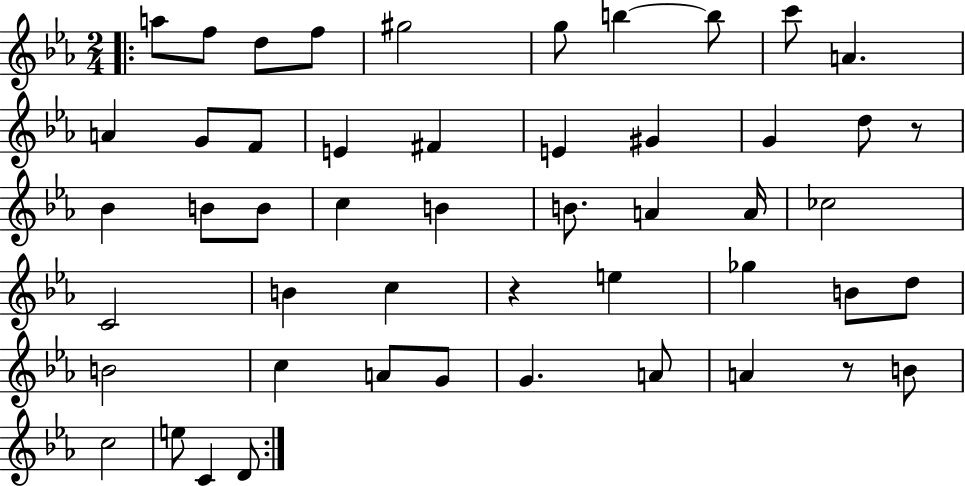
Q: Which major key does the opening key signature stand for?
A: Eb major